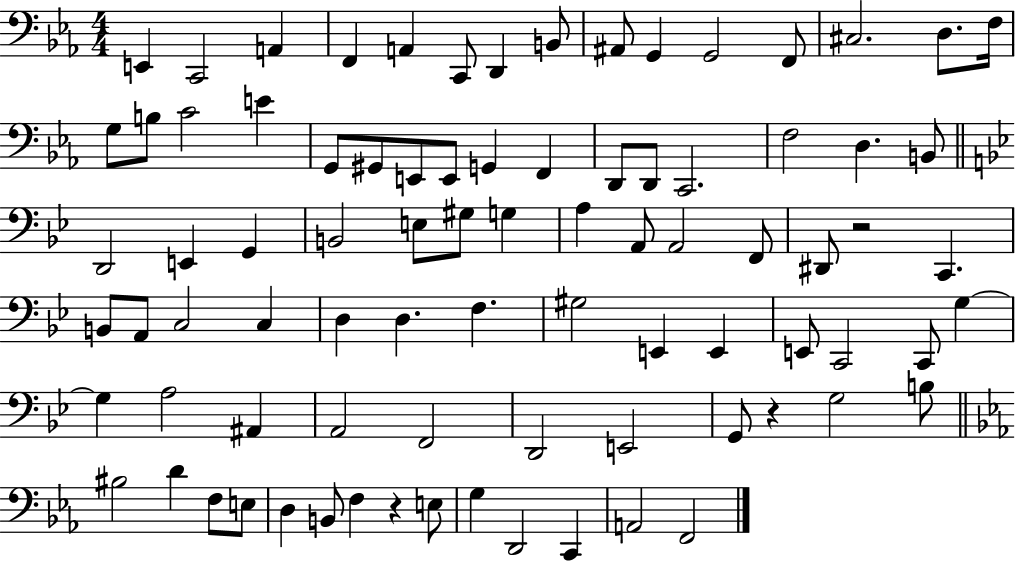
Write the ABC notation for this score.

X:1
T:
M:4/4
L:1/8
K:Eb clef=bass
=E,,2 C,,4 =A,,2 | F,,2 =A,,2 C,, D,,2 =B,, | ^A,, G,,2 G,,4 F,, | ^C,6 D,3/2 F,/2 |
G, =B, C4 =E2 | G,, ^G,, =E,, =E,, =G,,2 F,,2 | D,, D,, C,,6 | F,4 D,3 =B,, ||
K:Bb clef=bass
D,,4 =E,,2 G,,2 | =B,,4 =E, ^G, =G,2 | A,2 A,, A,,4 F,, | ^D,, z4 C,,3 |
=B,, A,, C,4 C,2 | D,2 D,3 F,3 | ^G,4 =E,,2 =E,,2 | =E,, C,,4 C,, G,2- |
G,2 A,4 ^A,,2 | A,,4 F,,4 | D,,4 =E,,4 | G,, z2 G,4 =B, ||
K:Eb clef=bass
^B,4 D2 F, =E, | D,2 =B,, F,2 z2 =E, | G,2 D,,4 C,,2 | =A,,4 F,,4 |]